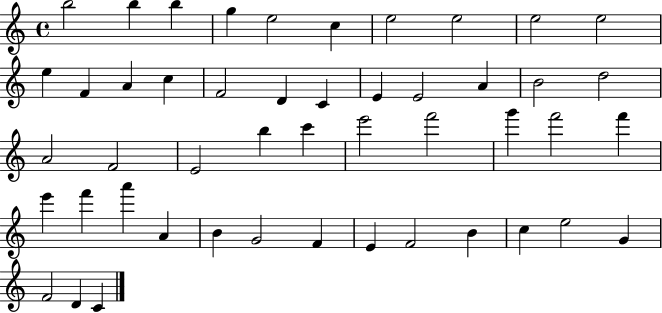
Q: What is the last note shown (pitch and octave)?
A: C4